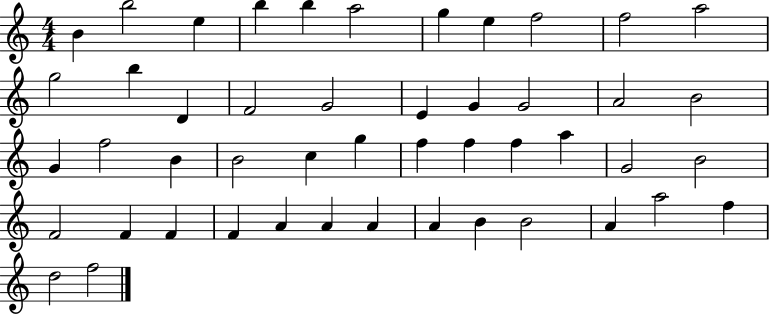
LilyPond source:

{
  \clef treble
  \numericTimeSignature
  \time 4/4
  \key c \major
  b'4 b''2 e''4 | b''4 b''4 a''2 | g''4 e''4 f''2 | f''2 a''2 | \break g''2 b''4 d'4 | f'2 g'2 | e'4 g'4 g'2 | a'2 b'2 | \break g'4 f''2 b'4 | b'2 c''4 g''4 | f''4 f''4 f''4 a''4 | g'2 b'2 | \break f'2 f'4 f'4 | f'4 a'4 a'4 a'4 | a'4 b'4 b'2 | a'4 a''2 f''4 | \break d''2 f''2 | \bar "|."
}